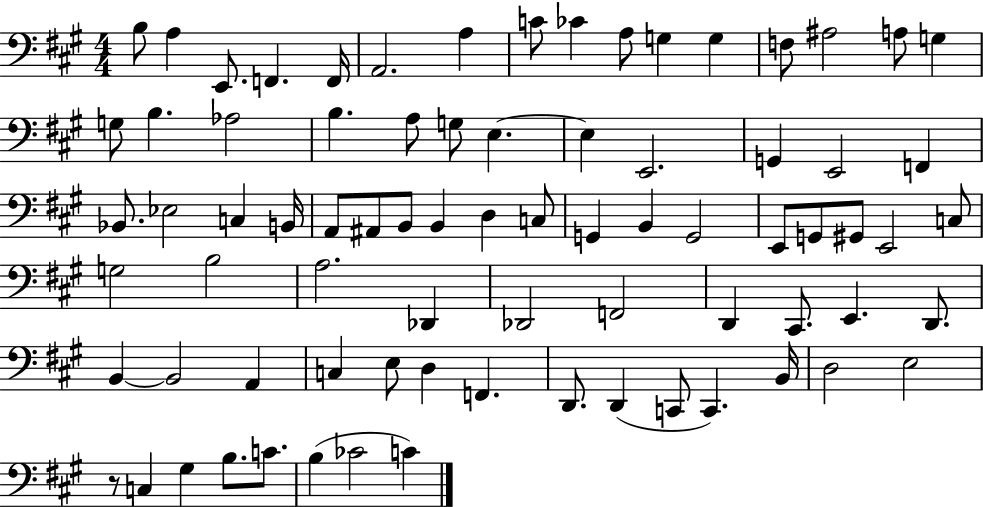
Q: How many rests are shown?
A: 1